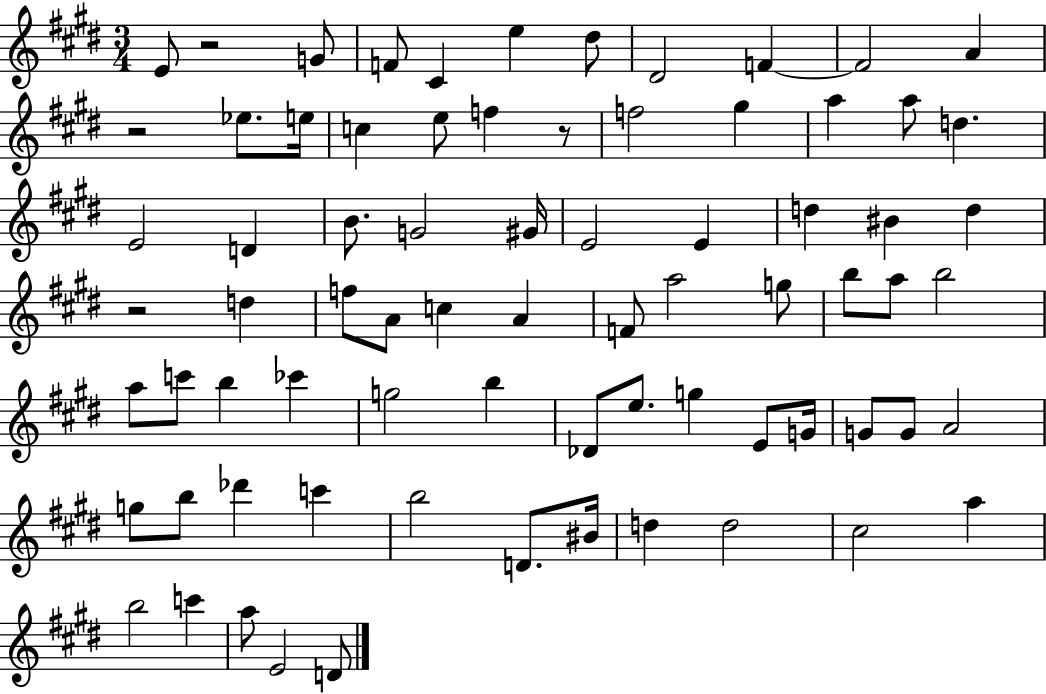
E4/e R/h G4/e F4/e C#4/q E5/q D#5/e D#4/h F4/q F4/h A4/q R/h Eb5/e. E5/s C5/q E5/e F5/q R/e F5/h G#5/q A5/q A5/e D5/q. E4/h D4/q B4/e. G4/h G#4/s E4/h E4/q D5/q B#4/q D5/q R/h D5/q F5/e A4/e C5/q A4/q F4/e A5/h G5/e B5/e A5/e B5/h A5/e C6/e B5/q Cb6/q G5/h B5/q Db4/e E5/e. G5/q E4/e G4/s G4/e G4/e A4/h G5/e B5/e Db6/q C6/q B5/h D4/e. B#4/s D5/q D5/h C#5/h A5/q B5/h C6/q A5/e E4/h D4/e